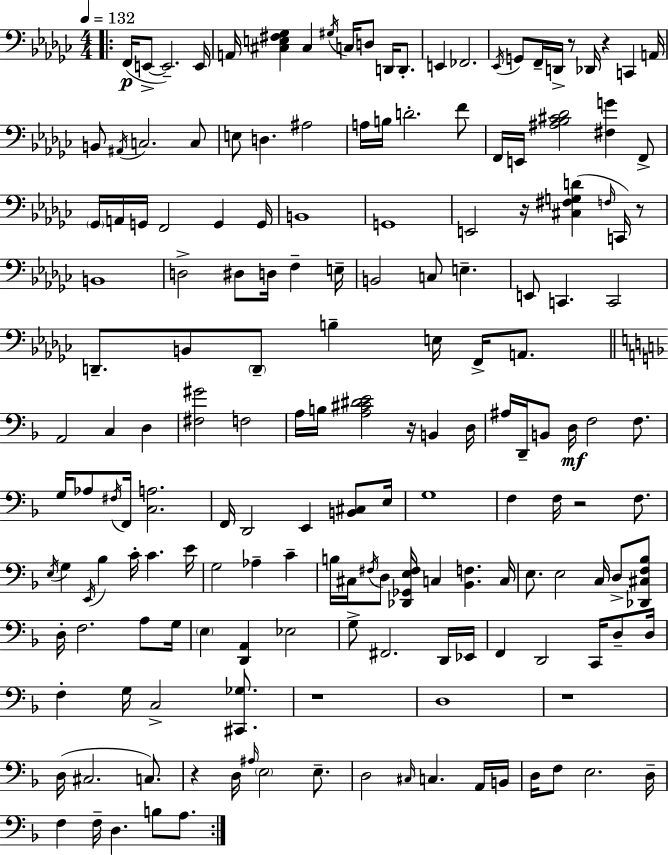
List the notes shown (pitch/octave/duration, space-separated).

F2/s E2/e E2/h. E2/s A2/s [C#3,E3,F#3,Gb3]/q C#3/q {G#3/s} C3/s D3/e D2/s D2/e. E2/q Fb2/h. {Eb2/s} G2/e F2/s D2/s R/e Db2/s R/q C2/q A2/s B2/e {A#2/s} C3/h. C3/e E3/e D3/q. A#3/h A3/s B3/s D4/h. F4/e F2/s E2/s [A#3,Bb3,C#4,Db4]/h [F#3,G4]/q F2/e Gb2/s A2/s G2/s F2/h G2/q G2/s B2/w G2/w E2/h R/s [C#3,F#3,G3,D4]/q {F3/s} C2/s R/e B2/w D3/h D#3/e D3/s F3/q E3/s B2/h C3/e E3/q. E2/e C2/q. C2/h D2/e. B2/e D2/e B3/q E3/s F2/s A2/e. A2/h C3/q D3/q [F#3,G#4]/h F3/h A3/s B3/s [A3,C#4,D#4,E4]/h R/s B2/q D3/s A#3/s D2/s B2/e D3/s F3/h F3/e. G3/s Ab3/e {F#3/s} F2/s [C3,A3]/h. F2/s D2/h E2/q [B2,C#3]/e E3/s G3/w F3/q F3/s R/h F3/e. {E3/s} G3/q {E2/s} Bb3/q C4/s C4/q. E4/s G3/h Ab3/q C4/q B3/s C#3/s {F#3/s} D3/e [Db2,Gb2,E3,F#3]/s C3/q [Bb2,F3]/q. C3/s E3/e. E3/h C3/s D3/e [Db2,C#3,F3,Bb3]/e D3/s F3/h. A3/e G3/s E3/q [D2,A2]/q Eb3/h G3/e F#2/h. D2/s Eb2/s F2/q D2/h C2/s D3/e D3/s F3/q G3/s C3/h [C#2,Gb3]/e. R/w D3/w R/w D3/s C#3/h. C3/e. R/q D3/s {A#3/s} E3/h E3/e. D3/h {C#3/s} C3/q. A2/s B2/s D3/s F3/e E3/h. D3/s F3/q F3/s D3/q. B3/e A3/e.